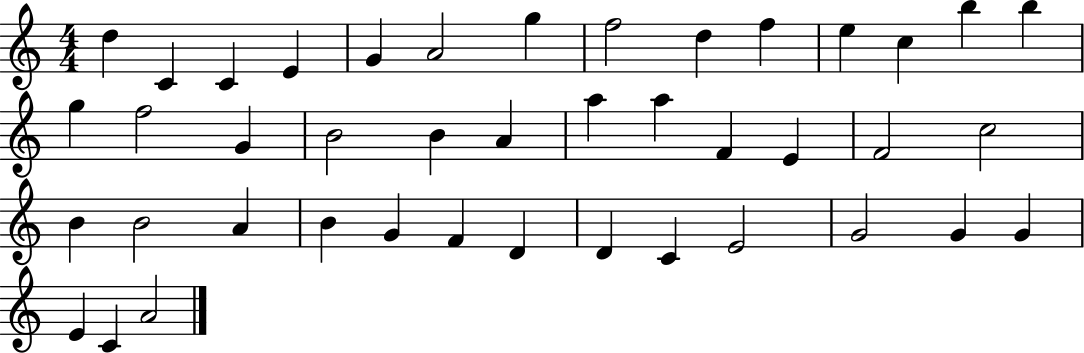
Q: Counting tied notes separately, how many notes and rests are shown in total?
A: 42